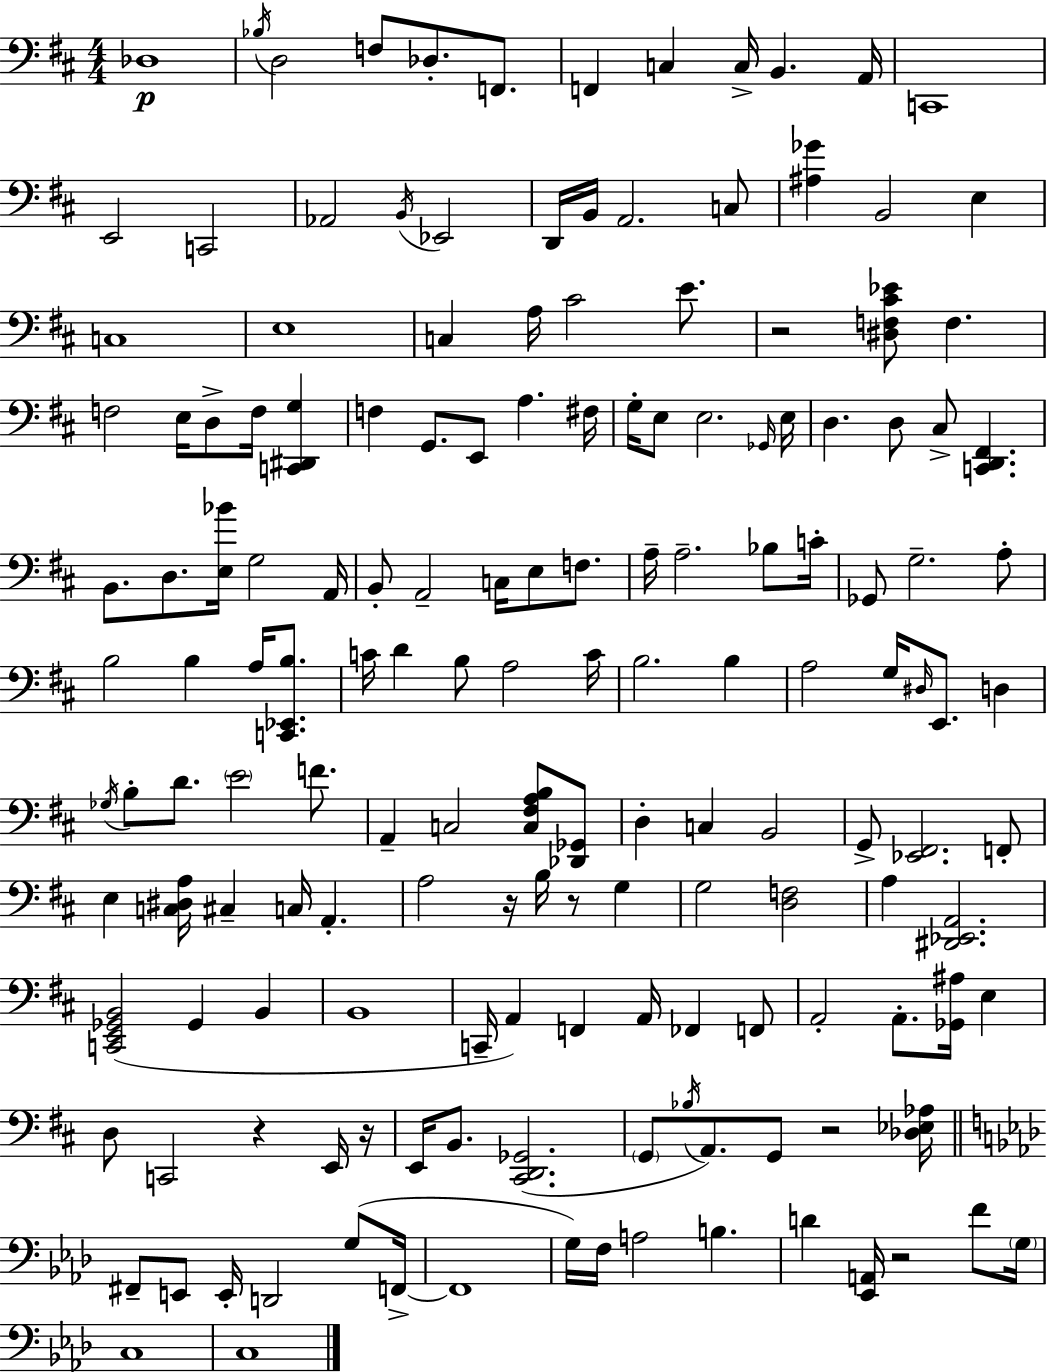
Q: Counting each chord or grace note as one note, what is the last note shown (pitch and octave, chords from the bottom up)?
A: C3